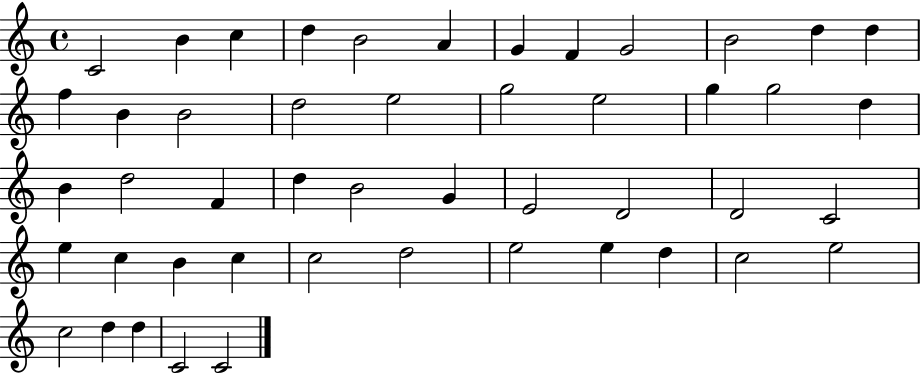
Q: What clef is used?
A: treble